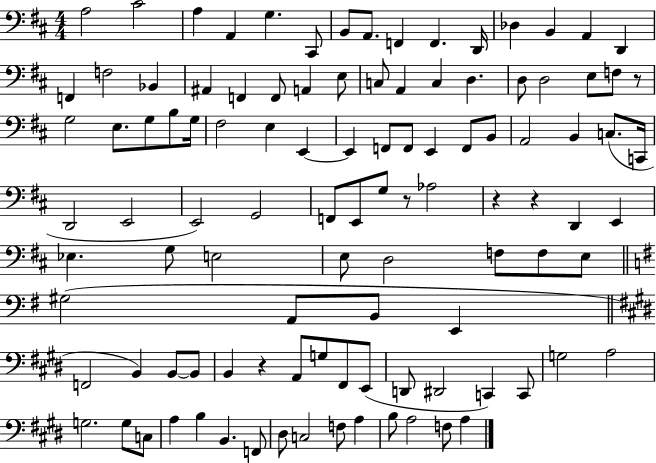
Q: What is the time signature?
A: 4/4